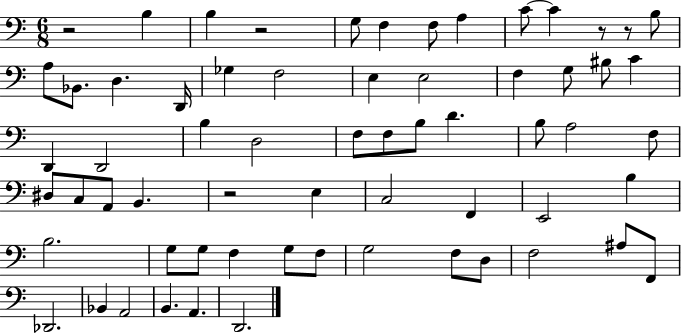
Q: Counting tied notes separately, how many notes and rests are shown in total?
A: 64